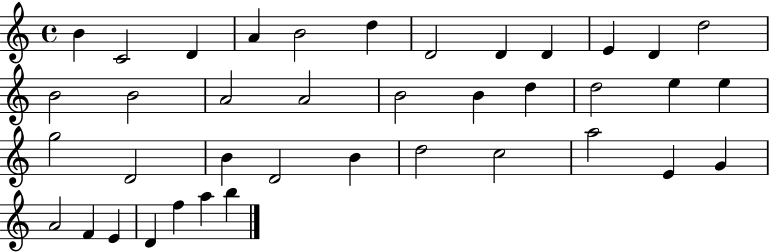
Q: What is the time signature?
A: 4/4